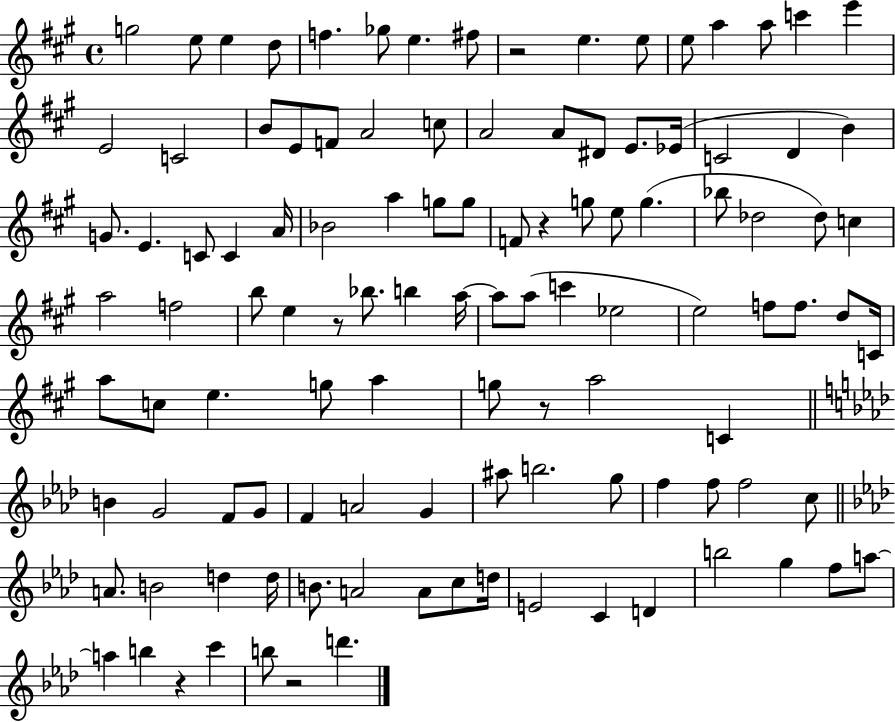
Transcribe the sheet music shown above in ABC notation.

X:1
T:
M:C
L:1/8
K:A
=g4 e e2 d | =f3 _g e3 ^f | z4 e3 e | e a2 a =c'2 e'2 |
E4 =C4 | B E =F A4 =c | A4 A ^D E3/2 (_E/2 | =C4 D2 B2) |
=G3/2 E3 =C =C2 A/2 | _B4 a2 =g =g | =F z2 =g e (=g3 | _b _d4 _d) =c2 |
a4 =f4 | b e2 z _b3/2 =b2 a/2- | a (a =c'2 _e4 | e4) =f =f3/2 d =C/2 |
a =c e3 =g a2 | =g z a4 =C2 ||
K:Fm
=B2 G4 F G | F2 =A4 G2 | ^a =b6 g | f2 f f4 c ||
K:Ab
=A3/2 =B4 =d2 =d/2 | =B3/2 =A4 =A c =d/2 | =E4 C2 =D2 | =b4 g2 f =a- |
=a2 =b2 z2 c'2 | =b z4 =d'3 |]